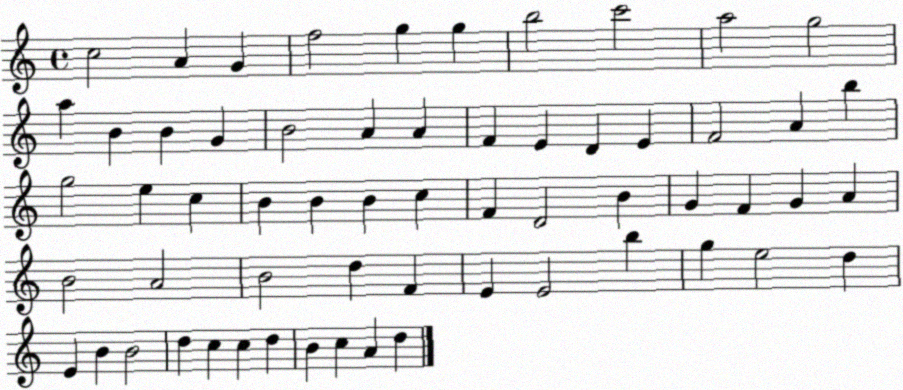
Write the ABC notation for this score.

X:1
T:
M:C
L:1/8
K:C
c4 A2 G2 | f4 g2 g2 | b4 c'4 | a4 g4 |
a2 B2 B2 G2 | B4 A2 A2 | F2 E2 D2 E2 | F4 A2 b2 |
g4 e2 c2 | B2 B2 B2 c2 | F2 D4 B2 | G2 F2 G2 A2 |
B4 A4 | B4 d2 F2 | E2 E4 b2 | g2 e4 d2 |
E2 B2 B4 | d2 c2 c2 d2 | B2 c2 A2 d2 |]